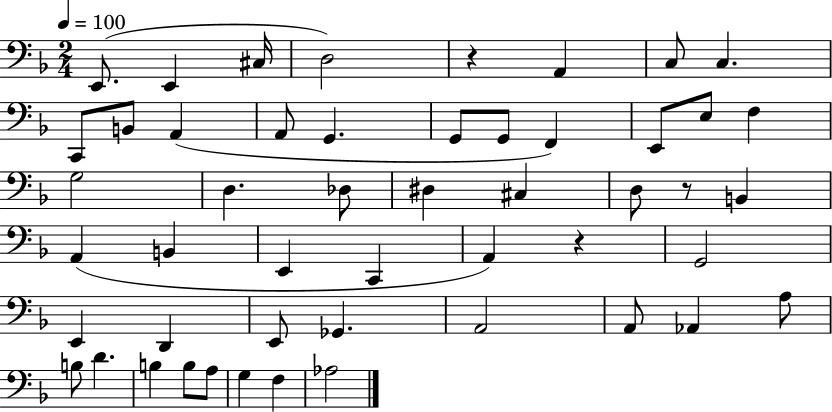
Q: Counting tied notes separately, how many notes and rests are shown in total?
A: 50